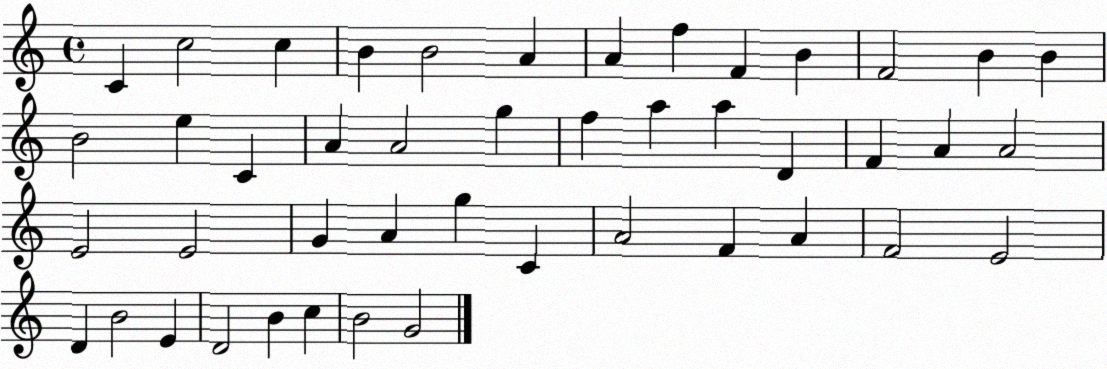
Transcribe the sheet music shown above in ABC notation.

X:1
T:
M:C
L:1/8
K:C
C2 c4 c2 | B2 B4 A2 | A2 f2 F2 B2 | F4 B2 B2 |
B4 e2 C2 | A2 A4 g2 | f2 a2 a2 D2 | F2 A2 A4 |
E4 E4 | G2 A2 g2 C2 | A4 F2 A2 | F4 E4 |
D2 B4 E2 | D4 B2 c2 | B4 G4 |]